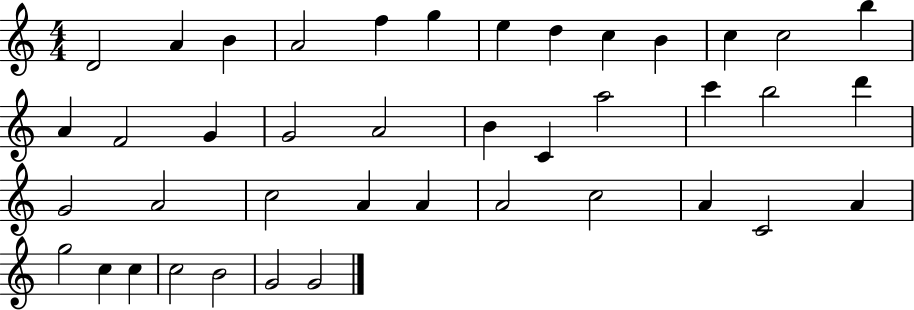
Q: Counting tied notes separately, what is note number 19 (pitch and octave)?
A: B4